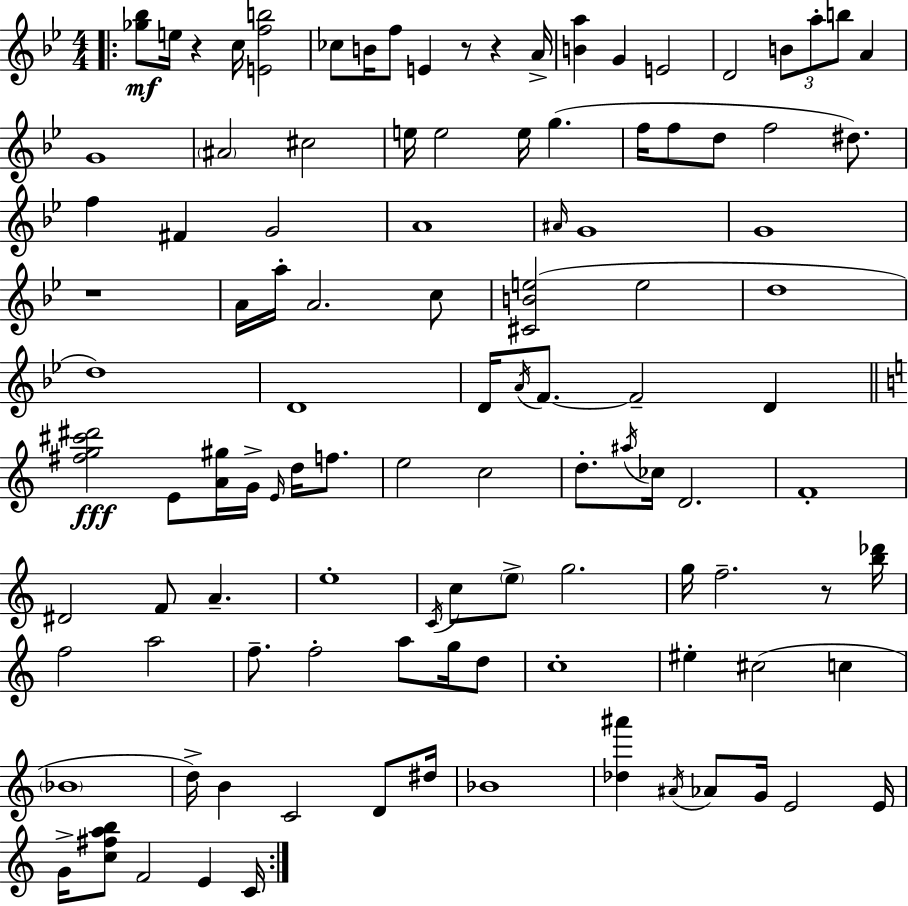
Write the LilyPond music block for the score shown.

{
  \clef treble
  \numericTimeSignature
  \time 4/4
  \key g \minor
  \repeat volta 2 { \bar ".|:" <ges'' bes''>8\mf e''16 r4 c''16 <e' f'' b''>2 | ces''8 b'16 f''8 e'4 r8 r4 a'16-> | <b' a''>4 g'4 e'2 | d'2 \tuplet 3/2 { b'8 a''8-. b''8 } a'4 | \break g'1 | \parenthesize ais'2 cis''2 | e''16 e''2 e''16 g''4.( | f''16 f''8 d''8 f''2 dis''8.) | \break f''4 fis'4 g'2 | a'1 | \grace { ais'16 } g'1 | g'1 | \break r1 | a'16 a''16-. a'2. c''8 | <cis' b' e''>2( e''2 | d''1 | \break d''1) | d'1 | d'16 \acciaccatura { a'16 } f'8.~ f'2-- d'4 | \bar "||" \break \key a \minor <fis'' g'' cis''' dis'''>2\fff e'8 <a' gis''>16 g'16-> \grace { e'16 } d''16 f''8. | e''2 c''2 | d''8.-. \acciaccatura { ais''16 } ces''16 d'2. | f'1-. | \break dis'2 f'8 a'4.-- | e''1-. | \acciaccatura { c'16 } c''8 \parenthesize e''8-> g''2. | g''16 f''2.-- r8 <b'' des'''>16 | \break f''2 a''2 | f''8.-- f''2-. a''8 g''16 d''8 | c''1-. | eis''4-. cis''2( c''4 | \break \parenthesize bes'1 | d''16->) b'4 c'2 d'8 dis''16 | bes'1 | <des'' ais'''>4 \acciaccatura { ais'16 } aes'8 g'16 e'2 e'16 | \break g'16-> <c'' fis'' a'' b''>8 f'2 e'4 c'16 | }
}